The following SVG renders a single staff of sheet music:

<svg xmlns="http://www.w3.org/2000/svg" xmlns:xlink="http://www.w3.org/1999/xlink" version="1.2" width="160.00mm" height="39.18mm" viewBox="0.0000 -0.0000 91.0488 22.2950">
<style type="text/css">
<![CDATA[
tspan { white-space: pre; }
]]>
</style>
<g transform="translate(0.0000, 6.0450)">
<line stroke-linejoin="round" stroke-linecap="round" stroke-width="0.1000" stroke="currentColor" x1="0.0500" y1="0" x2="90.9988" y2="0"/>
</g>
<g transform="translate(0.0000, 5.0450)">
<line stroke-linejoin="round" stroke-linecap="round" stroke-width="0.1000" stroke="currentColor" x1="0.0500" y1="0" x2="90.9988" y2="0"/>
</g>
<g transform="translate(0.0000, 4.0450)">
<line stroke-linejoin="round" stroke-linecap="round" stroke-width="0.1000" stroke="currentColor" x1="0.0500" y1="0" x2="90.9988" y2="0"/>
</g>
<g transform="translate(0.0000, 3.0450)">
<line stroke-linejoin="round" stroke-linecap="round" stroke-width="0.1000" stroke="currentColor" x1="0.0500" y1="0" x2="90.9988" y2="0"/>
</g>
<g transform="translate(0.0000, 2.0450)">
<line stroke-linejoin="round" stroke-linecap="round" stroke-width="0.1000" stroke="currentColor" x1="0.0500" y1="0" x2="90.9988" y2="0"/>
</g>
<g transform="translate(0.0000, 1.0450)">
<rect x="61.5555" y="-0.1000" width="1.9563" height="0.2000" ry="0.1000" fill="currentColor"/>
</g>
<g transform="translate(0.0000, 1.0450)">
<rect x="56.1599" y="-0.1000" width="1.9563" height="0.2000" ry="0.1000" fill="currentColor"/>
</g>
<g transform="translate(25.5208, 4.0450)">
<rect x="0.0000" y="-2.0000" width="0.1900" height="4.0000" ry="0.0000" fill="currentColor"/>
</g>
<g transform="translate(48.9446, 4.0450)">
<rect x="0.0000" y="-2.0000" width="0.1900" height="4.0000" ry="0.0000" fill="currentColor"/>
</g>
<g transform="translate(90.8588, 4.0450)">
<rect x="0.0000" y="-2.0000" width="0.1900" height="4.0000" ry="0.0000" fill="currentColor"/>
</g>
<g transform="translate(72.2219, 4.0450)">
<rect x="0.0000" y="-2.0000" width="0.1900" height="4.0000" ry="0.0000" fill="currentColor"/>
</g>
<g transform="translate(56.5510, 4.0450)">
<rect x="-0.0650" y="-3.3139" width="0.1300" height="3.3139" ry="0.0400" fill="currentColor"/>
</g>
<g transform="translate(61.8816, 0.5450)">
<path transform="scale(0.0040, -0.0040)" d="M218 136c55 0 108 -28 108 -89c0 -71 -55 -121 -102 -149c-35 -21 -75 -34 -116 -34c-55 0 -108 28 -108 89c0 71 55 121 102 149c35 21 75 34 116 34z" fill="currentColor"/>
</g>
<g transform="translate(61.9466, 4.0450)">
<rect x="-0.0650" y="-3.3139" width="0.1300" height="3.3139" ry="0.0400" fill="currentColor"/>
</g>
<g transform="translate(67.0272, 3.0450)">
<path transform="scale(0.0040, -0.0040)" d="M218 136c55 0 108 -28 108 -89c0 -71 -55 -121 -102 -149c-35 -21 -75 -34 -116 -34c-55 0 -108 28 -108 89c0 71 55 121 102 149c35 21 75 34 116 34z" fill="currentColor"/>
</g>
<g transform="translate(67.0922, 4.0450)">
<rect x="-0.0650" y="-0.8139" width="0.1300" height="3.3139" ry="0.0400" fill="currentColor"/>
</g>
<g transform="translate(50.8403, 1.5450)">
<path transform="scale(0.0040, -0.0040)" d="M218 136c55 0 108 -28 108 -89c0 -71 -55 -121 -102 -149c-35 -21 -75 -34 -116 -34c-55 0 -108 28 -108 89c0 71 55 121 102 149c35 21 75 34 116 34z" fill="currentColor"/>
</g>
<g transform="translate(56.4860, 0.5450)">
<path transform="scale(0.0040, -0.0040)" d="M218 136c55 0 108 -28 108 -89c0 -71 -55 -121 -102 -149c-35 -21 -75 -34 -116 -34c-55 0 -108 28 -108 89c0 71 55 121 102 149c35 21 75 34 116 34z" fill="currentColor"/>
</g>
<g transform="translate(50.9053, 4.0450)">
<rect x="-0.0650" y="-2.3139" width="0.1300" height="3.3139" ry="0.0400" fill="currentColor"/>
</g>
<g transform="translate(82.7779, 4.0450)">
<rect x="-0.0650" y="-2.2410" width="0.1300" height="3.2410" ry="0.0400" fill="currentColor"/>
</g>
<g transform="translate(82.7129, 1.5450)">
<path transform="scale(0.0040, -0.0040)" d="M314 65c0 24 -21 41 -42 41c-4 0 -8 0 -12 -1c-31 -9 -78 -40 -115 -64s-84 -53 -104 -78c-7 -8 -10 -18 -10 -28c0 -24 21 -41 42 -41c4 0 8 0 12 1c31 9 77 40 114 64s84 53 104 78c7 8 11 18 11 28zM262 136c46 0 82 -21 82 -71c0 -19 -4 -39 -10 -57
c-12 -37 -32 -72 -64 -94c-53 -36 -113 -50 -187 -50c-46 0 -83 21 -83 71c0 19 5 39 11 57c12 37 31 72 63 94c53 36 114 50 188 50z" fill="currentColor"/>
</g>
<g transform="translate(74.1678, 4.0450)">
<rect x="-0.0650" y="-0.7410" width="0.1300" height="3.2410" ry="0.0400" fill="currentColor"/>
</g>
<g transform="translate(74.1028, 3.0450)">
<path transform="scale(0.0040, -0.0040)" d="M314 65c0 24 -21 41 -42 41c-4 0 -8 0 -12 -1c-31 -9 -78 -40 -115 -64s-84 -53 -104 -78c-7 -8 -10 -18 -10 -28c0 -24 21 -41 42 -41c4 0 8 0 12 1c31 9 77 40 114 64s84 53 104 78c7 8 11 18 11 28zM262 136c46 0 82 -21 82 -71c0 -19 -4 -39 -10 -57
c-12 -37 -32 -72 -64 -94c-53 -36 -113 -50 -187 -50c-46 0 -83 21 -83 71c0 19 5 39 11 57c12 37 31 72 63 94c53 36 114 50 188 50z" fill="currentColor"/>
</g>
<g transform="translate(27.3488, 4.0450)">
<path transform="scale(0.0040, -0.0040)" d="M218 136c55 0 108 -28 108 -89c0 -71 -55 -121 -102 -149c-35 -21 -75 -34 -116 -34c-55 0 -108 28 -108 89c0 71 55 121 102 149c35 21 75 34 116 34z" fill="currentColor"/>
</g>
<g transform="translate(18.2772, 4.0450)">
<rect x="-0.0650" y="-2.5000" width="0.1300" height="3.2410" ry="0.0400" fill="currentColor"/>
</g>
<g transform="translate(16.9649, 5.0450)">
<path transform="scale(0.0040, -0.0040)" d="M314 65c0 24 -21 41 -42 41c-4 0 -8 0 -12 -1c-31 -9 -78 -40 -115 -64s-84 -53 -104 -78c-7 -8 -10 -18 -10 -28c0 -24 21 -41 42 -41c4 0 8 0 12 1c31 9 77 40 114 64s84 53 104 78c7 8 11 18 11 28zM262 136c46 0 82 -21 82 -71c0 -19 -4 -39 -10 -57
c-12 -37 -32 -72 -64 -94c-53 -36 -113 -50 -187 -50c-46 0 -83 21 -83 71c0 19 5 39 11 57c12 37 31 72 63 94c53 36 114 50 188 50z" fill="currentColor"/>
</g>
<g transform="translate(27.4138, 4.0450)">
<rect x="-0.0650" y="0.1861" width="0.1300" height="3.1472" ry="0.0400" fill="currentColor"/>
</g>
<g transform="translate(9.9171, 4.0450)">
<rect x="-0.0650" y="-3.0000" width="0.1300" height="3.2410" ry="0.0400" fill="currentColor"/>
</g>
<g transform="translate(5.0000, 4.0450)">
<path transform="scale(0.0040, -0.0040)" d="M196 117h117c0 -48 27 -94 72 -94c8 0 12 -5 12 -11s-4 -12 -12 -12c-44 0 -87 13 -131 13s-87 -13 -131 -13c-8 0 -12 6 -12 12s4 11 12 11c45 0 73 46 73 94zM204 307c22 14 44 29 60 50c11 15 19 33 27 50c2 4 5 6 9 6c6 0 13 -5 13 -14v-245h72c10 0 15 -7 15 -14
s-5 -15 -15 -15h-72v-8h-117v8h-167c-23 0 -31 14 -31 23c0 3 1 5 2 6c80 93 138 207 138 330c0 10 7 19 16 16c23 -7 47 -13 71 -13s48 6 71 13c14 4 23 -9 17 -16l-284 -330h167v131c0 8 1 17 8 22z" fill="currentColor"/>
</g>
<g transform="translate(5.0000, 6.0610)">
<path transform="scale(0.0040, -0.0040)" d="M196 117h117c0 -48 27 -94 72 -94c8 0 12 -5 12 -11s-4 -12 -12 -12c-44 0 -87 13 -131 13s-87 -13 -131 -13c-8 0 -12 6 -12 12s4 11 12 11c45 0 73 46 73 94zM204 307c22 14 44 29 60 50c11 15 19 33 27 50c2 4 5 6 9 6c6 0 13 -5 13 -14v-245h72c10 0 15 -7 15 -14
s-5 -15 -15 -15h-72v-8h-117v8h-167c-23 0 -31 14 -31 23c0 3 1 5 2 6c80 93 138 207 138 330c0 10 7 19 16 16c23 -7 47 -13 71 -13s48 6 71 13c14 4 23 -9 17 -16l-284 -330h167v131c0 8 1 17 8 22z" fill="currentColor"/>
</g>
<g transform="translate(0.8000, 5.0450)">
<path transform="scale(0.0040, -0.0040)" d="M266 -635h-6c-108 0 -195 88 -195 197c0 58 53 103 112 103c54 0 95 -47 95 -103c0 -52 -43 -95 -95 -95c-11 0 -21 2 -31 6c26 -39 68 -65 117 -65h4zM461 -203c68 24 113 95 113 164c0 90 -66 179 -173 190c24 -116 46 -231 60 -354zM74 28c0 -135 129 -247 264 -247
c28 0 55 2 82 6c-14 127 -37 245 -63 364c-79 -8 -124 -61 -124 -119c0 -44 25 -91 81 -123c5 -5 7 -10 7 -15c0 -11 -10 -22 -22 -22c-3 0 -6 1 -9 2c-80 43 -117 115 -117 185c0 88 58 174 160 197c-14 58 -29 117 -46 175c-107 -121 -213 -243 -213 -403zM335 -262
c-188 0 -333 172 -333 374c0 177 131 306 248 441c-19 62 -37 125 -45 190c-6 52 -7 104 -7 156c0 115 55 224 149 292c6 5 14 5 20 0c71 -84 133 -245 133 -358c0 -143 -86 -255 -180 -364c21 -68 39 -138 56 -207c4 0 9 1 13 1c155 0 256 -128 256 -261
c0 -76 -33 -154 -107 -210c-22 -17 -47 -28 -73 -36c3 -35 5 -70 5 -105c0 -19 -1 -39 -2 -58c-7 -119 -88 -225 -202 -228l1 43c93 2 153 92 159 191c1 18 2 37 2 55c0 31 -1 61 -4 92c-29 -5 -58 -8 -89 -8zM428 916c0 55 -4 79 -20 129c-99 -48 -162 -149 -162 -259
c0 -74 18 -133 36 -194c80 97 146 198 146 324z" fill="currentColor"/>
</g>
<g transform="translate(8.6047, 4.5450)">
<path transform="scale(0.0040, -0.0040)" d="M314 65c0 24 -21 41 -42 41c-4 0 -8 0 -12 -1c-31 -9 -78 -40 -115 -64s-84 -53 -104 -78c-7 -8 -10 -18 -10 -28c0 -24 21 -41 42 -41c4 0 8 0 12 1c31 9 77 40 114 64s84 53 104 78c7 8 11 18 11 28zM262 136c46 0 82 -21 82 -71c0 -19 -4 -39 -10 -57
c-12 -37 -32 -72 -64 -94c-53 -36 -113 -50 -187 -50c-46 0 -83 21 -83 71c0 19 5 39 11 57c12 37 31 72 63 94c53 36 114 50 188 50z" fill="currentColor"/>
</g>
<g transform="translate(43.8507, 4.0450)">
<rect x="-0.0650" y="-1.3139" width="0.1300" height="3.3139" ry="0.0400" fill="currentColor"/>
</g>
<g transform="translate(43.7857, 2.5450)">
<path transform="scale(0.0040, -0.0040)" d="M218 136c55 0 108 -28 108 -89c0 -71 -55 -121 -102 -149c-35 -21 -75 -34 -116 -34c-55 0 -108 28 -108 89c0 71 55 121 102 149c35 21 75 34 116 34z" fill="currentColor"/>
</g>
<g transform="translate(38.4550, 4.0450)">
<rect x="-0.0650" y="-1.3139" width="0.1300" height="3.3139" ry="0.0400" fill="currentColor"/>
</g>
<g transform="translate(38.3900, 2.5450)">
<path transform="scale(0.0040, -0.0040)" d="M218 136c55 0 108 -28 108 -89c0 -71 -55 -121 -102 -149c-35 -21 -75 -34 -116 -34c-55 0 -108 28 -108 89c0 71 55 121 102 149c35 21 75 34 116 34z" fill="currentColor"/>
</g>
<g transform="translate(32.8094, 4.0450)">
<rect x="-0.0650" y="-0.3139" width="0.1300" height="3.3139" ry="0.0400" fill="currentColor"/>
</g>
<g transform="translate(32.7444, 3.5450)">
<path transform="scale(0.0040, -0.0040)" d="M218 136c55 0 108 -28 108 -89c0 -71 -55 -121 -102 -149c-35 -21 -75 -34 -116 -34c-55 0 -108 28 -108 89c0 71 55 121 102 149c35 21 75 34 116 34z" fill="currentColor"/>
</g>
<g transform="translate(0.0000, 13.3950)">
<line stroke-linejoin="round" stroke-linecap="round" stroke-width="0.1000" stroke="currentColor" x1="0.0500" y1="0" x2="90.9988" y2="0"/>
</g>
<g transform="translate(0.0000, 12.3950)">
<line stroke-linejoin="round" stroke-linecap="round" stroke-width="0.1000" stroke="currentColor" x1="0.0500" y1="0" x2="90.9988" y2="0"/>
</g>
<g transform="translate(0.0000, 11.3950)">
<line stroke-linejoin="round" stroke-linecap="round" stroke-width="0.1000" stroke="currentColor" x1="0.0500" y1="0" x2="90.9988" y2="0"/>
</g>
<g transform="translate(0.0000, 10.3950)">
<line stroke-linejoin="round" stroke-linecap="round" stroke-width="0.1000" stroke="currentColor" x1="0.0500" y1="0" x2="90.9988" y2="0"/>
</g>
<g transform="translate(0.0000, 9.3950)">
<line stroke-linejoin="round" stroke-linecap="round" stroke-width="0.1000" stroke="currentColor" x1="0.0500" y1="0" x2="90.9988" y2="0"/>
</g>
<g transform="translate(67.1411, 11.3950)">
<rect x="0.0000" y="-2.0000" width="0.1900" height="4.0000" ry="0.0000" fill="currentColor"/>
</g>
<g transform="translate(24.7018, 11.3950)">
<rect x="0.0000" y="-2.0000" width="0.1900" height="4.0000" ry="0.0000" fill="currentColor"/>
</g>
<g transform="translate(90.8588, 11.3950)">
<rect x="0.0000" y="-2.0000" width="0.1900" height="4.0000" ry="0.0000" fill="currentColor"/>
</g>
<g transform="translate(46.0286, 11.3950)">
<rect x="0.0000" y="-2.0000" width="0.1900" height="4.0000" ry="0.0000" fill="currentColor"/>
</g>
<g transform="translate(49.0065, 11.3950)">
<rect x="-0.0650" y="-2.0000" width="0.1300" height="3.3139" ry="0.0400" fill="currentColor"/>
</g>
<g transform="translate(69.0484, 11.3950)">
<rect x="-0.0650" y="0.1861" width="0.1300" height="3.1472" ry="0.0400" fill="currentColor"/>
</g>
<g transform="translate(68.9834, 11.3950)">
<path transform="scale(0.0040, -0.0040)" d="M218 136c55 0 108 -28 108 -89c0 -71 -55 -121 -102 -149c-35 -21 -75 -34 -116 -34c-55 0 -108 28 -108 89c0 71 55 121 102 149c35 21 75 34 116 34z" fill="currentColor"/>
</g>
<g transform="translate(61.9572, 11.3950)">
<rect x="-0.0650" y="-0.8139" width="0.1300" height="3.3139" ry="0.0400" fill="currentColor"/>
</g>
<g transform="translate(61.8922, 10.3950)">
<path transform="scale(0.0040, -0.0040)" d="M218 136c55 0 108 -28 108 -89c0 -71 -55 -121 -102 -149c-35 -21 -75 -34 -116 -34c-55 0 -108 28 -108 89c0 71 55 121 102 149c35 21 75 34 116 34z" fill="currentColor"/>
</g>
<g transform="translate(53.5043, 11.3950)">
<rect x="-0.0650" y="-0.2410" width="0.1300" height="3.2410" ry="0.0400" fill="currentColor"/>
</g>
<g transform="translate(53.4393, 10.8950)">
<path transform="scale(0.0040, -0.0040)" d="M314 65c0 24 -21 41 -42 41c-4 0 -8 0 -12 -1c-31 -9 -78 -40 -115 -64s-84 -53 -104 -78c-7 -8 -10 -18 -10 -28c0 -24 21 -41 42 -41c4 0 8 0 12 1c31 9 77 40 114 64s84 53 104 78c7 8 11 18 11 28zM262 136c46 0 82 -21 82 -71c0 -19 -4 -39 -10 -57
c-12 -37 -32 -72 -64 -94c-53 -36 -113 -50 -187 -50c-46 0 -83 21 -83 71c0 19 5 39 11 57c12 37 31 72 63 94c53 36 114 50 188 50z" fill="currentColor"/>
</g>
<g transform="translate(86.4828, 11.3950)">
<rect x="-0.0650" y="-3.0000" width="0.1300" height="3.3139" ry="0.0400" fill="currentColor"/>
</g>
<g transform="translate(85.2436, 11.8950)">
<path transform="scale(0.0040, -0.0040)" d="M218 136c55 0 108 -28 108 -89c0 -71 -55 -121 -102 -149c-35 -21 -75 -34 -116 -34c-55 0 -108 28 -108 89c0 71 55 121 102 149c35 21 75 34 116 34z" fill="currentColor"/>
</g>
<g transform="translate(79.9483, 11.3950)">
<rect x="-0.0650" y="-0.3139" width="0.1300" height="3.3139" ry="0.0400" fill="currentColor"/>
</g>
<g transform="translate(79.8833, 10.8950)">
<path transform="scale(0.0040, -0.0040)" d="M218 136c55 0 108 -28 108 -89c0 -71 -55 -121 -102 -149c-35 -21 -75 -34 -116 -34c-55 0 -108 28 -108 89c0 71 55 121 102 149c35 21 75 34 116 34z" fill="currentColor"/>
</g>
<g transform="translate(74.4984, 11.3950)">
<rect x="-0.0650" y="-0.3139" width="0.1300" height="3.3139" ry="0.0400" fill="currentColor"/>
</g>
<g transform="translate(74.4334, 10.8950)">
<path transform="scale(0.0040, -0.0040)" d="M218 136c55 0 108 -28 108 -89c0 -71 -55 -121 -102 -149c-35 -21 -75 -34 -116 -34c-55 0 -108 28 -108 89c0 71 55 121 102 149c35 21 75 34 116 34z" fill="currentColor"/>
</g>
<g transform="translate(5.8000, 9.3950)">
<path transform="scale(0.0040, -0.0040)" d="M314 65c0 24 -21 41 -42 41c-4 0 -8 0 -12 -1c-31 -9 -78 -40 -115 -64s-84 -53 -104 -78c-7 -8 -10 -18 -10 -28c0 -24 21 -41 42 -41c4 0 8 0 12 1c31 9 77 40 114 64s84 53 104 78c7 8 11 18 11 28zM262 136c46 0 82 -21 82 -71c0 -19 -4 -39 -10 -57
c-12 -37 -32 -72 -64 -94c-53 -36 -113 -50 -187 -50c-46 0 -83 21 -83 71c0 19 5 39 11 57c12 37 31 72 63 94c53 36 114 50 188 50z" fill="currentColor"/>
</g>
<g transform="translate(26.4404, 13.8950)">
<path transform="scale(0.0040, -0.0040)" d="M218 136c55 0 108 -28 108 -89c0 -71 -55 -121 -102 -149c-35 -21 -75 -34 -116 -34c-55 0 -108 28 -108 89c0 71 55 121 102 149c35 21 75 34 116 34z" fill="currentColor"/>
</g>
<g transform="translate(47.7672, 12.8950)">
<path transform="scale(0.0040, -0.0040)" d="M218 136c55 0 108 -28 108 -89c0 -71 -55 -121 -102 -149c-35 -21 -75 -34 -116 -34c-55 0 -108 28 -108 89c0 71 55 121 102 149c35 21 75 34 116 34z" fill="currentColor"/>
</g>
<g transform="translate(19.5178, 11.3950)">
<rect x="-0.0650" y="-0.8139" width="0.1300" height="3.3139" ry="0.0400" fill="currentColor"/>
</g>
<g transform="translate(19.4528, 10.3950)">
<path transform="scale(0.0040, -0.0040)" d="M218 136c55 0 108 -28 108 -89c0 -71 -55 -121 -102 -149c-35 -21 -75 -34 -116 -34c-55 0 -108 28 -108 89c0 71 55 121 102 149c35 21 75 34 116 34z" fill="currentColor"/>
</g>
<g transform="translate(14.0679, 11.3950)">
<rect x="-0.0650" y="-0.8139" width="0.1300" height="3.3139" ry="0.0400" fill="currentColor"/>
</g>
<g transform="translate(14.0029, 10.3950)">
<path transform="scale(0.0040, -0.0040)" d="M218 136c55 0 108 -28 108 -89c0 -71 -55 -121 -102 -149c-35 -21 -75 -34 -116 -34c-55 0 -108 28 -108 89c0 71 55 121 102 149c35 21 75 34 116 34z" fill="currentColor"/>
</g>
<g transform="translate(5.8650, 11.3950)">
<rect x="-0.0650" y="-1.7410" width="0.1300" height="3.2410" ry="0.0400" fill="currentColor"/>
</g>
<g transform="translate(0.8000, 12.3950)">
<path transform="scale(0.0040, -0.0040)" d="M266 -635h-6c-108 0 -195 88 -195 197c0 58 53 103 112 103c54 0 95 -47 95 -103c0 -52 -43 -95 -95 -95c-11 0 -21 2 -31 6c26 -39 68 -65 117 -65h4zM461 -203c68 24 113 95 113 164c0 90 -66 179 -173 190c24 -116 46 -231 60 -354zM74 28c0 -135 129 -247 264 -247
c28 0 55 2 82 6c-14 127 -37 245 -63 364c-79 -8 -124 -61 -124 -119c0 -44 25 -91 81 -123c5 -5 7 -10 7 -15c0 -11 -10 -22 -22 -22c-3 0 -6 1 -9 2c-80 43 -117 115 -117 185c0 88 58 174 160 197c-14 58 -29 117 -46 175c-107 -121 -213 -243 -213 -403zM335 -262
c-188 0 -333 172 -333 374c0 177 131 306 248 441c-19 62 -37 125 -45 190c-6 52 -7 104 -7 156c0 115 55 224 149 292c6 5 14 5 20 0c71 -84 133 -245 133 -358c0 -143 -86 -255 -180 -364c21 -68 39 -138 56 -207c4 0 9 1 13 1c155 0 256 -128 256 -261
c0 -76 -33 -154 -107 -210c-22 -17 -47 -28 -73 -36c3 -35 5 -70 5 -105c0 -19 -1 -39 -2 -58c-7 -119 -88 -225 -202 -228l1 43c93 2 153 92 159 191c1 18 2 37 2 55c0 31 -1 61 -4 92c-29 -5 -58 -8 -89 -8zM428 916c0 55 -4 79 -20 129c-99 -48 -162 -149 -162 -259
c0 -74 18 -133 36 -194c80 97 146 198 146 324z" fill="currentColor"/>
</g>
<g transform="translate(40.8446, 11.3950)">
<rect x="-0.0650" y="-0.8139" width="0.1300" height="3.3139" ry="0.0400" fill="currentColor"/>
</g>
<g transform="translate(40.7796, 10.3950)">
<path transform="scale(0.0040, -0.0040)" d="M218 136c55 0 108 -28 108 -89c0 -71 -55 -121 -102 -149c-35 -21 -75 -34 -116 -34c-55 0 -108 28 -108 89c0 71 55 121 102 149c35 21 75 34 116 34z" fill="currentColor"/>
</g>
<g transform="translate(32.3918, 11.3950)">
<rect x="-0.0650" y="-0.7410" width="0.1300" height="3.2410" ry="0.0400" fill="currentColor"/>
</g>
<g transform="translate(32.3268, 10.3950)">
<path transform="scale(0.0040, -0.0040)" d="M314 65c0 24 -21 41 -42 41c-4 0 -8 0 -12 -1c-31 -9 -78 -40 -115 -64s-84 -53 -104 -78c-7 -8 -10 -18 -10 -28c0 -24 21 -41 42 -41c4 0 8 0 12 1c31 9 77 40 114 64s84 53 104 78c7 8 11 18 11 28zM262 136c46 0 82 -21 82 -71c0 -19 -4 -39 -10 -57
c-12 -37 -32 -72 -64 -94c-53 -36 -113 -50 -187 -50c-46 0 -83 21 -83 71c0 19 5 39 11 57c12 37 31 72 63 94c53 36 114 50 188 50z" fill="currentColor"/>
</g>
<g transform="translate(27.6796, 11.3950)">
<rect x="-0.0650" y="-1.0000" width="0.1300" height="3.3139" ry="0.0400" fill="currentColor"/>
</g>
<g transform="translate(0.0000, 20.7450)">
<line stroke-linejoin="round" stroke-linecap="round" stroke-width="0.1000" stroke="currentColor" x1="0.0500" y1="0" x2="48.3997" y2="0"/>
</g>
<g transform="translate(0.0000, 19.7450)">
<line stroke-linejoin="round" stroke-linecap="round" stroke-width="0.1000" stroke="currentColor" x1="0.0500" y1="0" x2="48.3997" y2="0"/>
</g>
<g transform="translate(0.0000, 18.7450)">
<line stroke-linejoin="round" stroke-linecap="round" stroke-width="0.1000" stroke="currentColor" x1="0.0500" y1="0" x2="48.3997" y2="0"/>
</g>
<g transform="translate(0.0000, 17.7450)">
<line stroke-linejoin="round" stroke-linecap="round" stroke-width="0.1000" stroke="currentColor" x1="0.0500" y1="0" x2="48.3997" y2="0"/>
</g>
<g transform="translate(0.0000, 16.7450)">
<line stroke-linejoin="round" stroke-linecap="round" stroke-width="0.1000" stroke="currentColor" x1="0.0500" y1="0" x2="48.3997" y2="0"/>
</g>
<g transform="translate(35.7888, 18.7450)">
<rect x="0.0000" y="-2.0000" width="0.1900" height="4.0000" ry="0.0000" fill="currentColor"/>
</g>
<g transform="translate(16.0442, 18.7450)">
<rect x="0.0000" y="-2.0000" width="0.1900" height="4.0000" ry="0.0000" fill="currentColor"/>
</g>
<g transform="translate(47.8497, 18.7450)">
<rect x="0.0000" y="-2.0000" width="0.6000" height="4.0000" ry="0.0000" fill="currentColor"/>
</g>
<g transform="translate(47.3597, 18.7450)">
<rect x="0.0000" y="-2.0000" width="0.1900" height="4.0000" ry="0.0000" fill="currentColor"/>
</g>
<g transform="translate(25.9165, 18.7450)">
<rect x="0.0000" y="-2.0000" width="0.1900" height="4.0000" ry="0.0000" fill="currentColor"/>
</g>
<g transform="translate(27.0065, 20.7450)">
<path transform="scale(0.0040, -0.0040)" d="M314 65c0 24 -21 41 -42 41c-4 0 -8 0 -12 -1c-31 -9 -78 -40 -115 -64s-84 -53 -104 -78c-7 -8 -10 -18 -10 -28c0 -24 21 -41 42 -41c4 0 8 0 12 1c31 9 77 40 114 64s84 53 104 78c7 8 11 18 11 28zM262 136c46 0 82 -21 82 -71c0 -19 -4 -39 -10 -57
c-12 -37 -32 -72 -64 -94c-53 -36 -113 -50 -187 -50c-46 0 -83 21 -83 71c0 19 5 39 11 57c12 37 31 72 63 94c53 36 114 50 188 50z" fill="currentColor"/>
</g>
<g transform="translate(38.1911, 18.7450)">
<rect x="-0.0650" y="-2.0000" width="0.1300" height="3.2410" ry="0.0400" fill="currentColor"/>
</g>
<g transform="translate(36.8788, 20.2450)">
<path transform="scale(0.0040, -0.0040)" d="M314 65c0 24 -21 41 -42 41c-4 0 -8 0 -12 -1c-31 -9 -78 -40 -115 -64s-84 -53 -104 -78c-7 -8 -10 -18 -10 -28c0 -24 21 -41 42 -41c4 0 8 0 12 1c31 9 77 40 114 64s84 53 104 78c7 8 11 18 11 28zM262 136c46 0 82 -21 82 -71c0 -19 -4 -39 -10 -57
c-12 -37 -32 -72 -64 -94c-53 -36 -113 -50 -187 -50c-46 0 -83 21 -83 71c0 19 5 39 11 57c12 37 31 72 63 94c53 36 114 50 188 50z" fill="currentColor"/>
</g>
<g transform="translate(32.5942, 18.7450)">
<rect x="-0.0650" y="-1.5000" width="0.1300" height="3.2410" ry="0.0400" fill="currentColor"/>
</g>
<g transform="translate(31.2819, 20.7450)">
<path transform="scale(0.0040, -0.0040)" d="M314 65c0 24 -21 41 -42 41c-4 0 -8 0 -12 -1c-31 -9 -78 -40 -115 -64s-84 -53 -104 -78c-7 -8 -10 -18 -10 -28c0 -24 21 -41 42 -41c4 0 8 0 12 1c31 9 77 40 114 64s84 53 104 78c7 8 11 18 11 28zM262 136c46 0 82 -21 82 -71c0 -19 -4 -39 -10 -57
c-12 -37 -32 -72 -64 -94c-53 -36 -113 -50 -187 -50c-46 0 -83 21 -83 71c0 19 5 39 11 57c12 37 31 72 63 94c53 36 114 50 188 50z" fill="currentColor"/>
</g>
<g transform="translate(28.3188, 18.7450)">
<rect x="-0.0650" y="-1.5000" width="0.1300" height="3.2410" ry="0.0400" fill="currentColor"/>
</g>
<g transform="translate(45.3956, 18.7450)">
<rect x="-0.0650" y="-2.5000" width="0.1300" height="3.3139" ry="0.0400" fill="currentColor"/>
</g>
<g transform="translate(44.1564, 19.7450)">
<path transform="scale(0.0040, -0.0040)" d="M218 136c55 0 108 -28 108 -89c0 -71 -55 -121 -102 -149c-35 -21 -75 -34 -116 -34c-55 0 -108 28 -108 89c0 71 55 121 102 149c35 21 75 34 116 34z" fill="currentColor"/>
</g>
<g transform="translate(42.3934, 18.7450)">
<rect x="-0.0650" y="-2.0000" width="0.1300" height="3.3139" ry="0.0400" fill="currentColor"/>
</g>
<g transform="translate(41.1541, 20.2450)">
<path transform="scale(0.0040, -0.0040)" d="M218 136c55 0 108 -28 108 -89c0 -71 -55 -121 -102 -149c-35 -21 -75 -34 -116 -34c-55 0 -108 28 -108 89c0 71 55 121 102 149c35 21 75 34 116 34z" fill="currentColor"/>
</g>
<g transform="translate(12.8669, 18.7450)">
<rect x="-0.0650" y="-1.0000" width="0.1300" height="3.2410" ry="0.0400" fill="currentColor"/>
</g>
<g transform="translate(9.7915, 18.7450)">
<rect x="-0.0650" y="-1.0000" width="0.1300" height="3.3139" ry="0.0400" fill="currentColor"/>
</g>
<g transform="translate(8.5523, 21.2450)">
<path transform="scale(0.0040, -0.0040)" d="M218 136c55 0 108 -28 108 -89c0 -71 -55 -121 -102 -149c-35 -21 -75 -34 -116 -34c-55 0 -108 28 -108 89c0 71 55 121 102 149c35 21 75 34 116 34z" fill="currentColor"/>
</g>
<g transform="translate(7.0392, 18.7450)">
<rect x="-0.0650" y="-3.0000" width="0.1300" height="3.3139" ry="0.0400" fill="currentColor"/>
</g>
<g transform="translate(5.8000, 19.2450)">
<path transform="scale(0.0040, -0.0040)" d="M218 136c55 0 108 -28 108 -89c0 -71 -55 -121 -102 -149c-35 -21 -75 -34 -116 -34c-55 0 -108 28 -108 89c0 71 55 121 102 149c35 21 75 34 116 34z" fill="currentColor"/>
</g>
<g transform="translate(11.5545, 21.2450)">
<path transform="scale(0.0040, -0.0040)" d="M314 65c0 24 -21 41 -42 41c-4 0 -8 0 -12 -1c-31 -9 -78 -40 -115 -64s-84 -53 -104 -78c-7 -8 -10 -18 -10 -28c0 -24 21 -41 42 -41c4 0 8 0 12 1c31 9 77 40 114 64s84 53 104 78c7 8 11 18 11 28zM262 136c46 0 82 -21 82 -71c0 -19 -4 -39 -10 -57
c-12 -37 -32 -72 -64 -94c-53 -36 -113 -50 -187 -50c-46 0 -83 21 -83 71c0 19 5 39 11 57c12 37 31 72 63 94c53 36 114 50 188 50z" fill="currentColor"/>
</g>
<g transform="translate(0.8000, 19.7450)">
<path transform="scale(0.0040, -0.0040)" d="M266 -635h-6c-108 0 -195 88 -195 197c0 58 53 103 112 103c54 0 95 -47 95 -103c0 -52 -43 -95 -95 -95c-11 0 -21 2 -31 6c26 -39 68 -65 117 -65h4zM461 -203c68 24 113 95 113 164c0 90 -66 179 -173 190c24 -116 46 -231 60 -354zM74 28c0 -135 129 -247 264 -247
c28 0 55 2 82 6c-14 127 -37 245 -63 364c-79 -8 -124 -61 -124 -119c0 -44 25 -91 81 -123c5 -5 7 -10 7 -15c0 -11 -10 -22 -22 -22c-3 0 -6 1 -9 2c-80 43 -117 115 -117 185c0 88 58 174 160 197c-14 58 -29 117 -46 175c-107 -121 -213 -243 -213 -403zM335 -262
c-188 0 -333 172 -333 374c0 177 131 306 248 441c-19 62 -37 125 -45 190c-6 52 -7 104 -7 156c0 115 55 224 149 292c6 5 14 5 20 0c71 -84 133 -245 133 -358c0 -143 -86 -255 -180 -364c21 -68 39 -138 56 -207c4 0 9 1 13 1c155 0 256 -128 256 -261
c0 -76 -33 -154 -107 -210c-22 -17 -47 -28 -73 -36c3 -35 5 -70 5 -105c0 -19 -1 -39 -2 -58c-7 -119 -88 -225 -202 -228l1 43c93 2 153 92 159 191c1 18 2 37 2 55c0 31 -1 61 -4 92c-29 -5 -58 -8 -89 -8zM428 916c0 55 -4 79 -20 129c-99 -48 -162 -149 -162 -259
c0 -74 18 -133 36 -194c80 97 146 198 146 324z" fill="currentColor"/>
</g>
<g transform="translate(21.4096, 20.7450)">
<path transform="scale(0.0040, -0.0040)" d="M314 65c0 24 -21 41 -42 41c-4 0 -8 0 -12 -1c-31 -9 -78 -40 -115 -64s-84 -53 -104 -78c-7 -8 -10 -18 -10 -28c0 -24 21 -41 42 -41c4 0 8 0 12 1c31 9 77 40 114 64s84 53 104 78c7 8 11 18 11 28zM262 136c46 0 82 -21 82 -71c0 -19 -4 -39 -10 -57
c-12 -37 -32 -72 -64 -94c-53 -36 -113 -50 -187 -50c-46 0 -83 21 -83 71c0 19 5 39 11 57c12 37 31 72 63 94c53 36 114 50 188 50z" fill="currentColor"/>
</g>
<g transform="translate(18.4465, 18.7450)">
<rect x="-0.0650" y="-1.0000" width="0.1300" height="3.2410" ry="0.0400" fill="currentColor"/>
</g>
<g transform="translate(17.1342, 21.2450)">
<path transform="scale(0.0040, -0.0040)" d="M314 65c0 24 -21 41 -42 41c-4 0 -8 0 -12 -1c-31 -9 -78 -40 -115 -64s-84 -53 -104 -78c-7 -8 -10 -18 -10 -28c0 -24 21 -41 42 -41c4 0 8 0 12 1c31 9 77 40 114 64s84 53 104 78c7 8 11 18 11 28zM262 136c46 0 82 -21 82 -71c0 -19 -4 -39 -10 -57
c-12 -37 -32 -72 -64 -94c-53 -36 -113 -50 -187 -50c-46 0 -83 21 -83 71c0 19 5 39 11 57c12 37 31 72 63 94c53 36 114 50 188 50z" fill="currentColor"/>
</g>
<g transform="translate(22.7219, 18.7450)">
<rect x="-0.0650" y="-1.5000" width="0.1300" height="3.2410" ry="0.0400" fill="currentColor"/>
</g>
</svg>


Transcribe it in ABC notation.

X:1
T:
M:4/4
L:1/8
K:C
A4 G4 | B2 c2 e2 e2 | g2 b2 b2 d2 | d4 g4 |
f4 d2 d2 | D2 d4 d2 | F2 c4 d2 | B2 c2 c2 A2 |
A2 D2 D4 | D4 E4 | E4 E4 | F4 F2 G2 |]